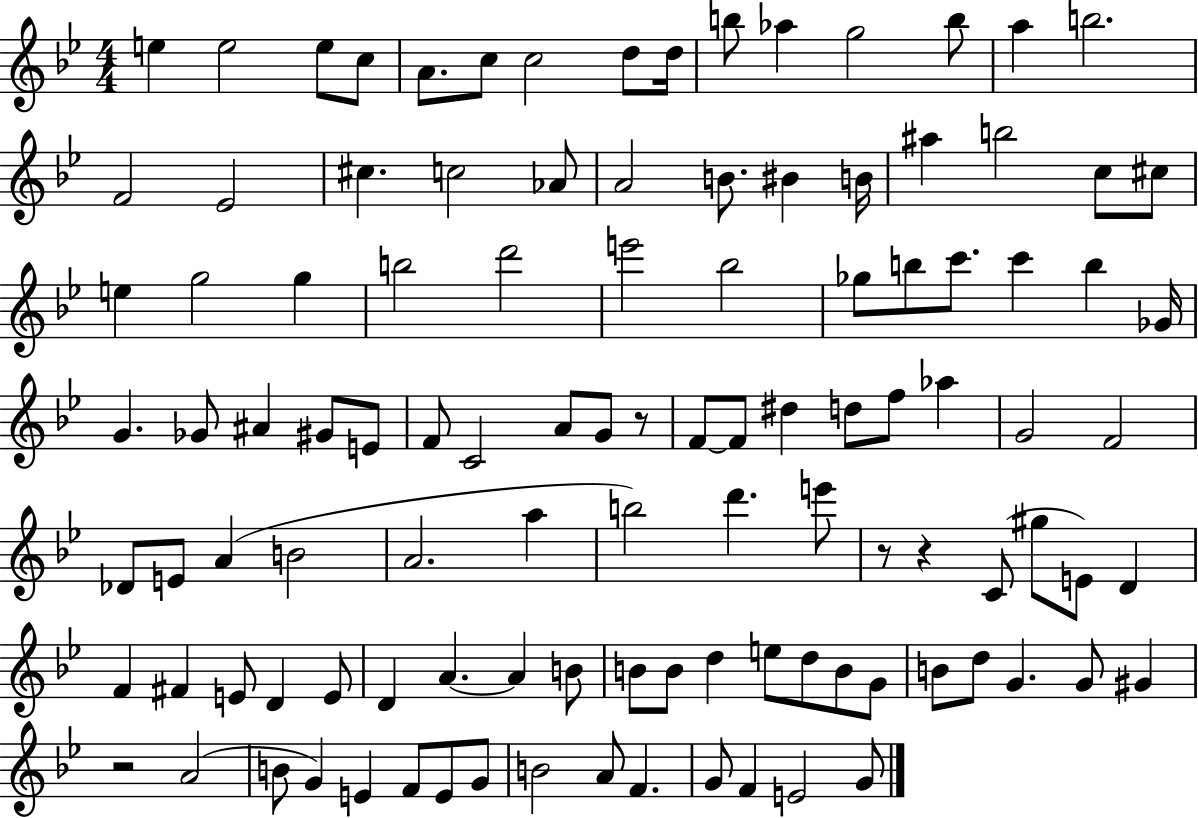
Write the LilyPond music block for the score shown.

{
  \clef treble
  \numericTimeSignature
  \time 4/4
  \key bes \major
  e''4 e''2 e''8 c''8 | a'8. c''8 c''2 d''8 d''16 | b''8 aes''4 g''2 b''8 | a''4 b''2. | \break f'2 ees'2 | cis''4. c''2 aes'8 | a'2 b'8. bis'4 b'16 | ais''4 b''2 c''8 cis''8 | \break e''4 g''2 g''4 | b''2 d'''2 | e'''2 bes''2 | ges''8 b''8 c'''8. c'''4 b''4 ges'16 | \break g'4. ges'8 ais'4 gis'8 e'8 | f'8 c'2 a'8 g'8 r8 | f'8~ f'8 dis''4 d''8 f''8 aes''4 | g'2 f'2 | \break des'8 e'8 a'4( b'2 | a'2. a''4 | b''2) d'''4. e'''8 | r8 r4 c'8( gis''8 e'8) d'4 | \break f'4 fis'4 e'8 d'4 e'8 | d'4 a'4.~ a'4 b'8 | b'8 b'8 d''4 e''8 d''8 b'8 g'8 | b'8 d''8 g'4. g'8 gis'4 | \break r2 a'2( | b'8 g'4) e'4 f'8 e'8 g'8 | b'2 a'8 f'4. | g'8 f'4 e'2 g'8 | \break \bar "|."
}